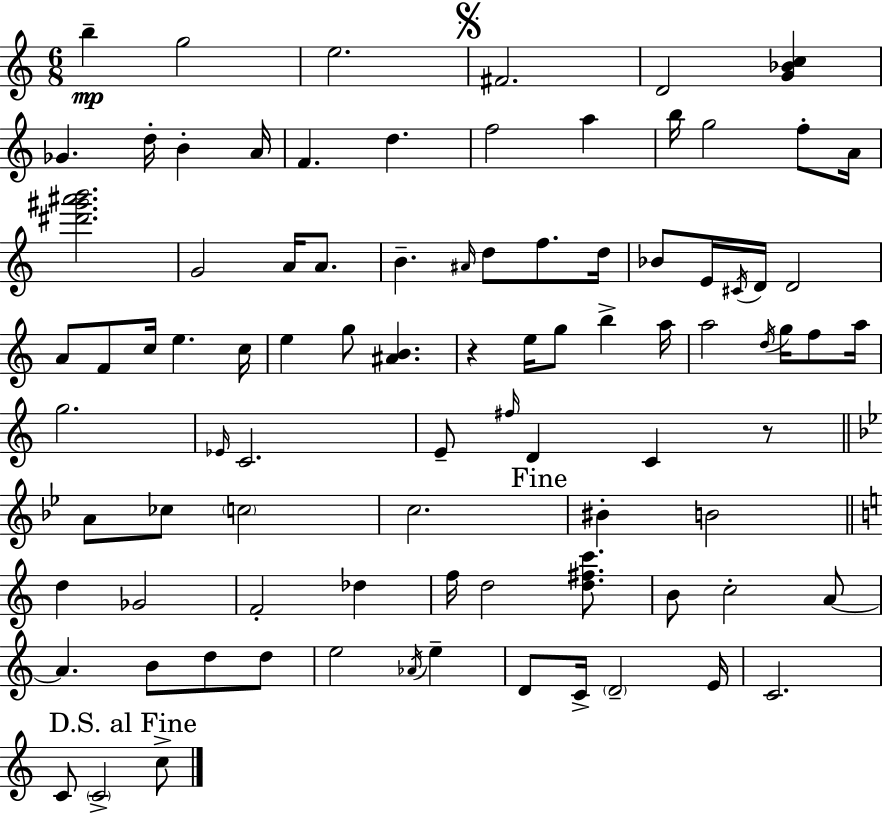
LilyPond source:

{
  \clef treble
  \numericTimeSignature
  \time 6/8
  \key c \major
  b''4--\mp g''2 | e''2. | \mark \markup { \musicglyph "scripts.segno" } fis'2. | d'2 <g' bes' c''>4 | \break ges'4. d''16-. b'4-. a'16 | f'4. d''4. | f''2 a''4 | b''16 g''2 f''8-. a'16 | \break <dis''' gis''' ais''' b'''>2. | g'2 a'16 a'8. | b'4.-- \grace { ais'16 } d''8 f''8. d''16 | bes'8 e'16 \acciaccatura { cis'16 } d'16 d'2 | \break a'8 f'8 c''16 e''4. c''16 | e''4 g''8 <ais' b'>4. | r4 e''16 g''8 b''4-> a''16 | a''2 \acciaccatura { d''16 } g''16 f''8 a''16 | \break g''2. | \grace { ees'16 } c'2. | e'8-- \grace { fis''16 } d'4 c'4 r8 | \bar "||" \break \key g \minor a'8 ces''8 \parenthesize c''2 | c''2. | \once \override Score.RehearsalMark.break-visibility = #begin-of-line-invisible \once \override Score.RehearsalMark.self-alignment-X = #RIGHT \mark "Fine" bis'4-. b'2 | \bar "||" \break \key a \minor d''4 ges'2 | f'2-. des''4 | f''16 d''2 <d'' fis'' c'''>8. | b'8 c''2-. a'8~ | \break a'4. b'8 d''8 d''8 | e''2 \acciaccatura { aes'16 } e''4-- | d'8 c'16-> \parenthesize d'2-- e'16 | c'2. | \break c'8 \parenthesize c'2-> c''8-> | \once \override Score.RehearsalMark.break-visibility = #begin-of-line-invisible \once \override Score.RehearsalMark.self-alignment-X = #RIGHT \mark "D.S. al Fine" \bar "|."
}